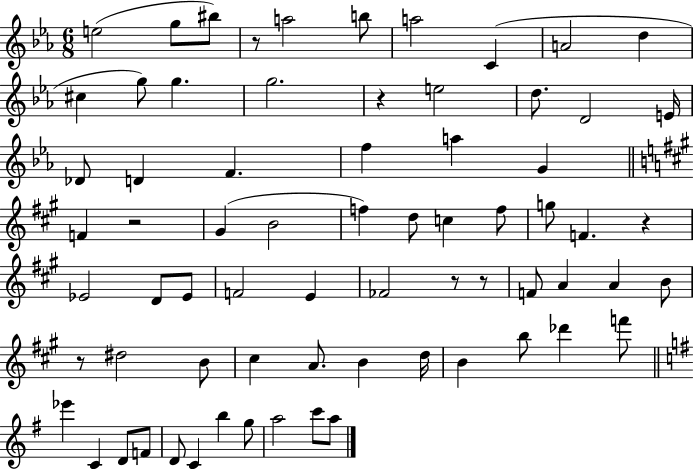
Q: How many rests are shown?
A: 7